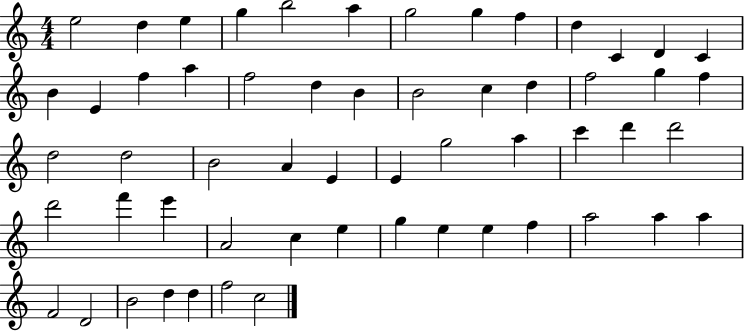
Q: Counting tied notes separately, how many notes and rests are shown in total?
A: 57